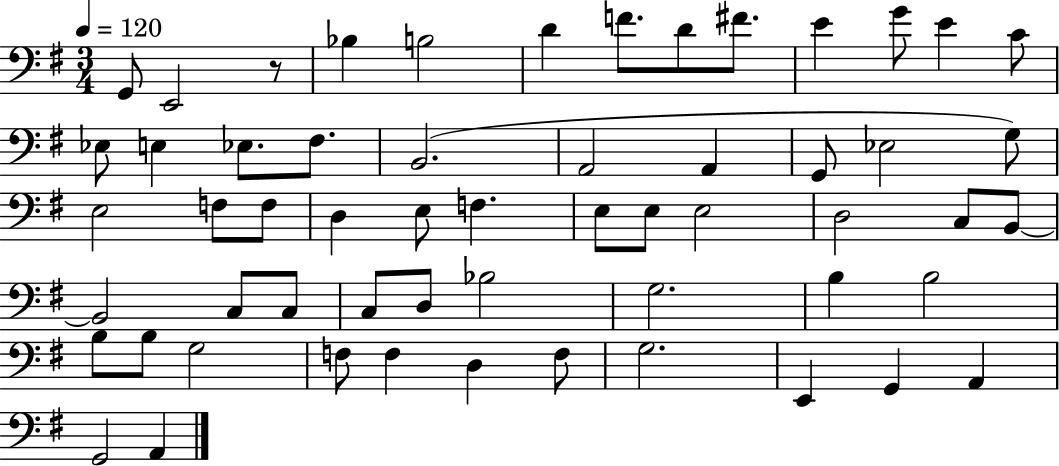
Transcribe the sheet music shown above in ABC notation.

X:1
T:
M:3/4
L:1/8
Q:1/4=120
K:G clef=bass
G,, E,,4 z | _B,2 =B,4 | D2 =F3/2 D ^F3/2 | E2 G E2 C |
_E, =E,2 _E,3/2 F,3/2 | (B,,6 | A,,4 A,,2 | G,, _E,4 G,) |
E,4 =F, =F, | D,2 E, =F,3 | E, E, E,4 | D,4 C, B,,- |
B,,4 C, C, | C, D, _B,4 | G,6 | B,2 B,4 |
B, B, G,4 | =F, =F,2 D,2 =F, | G,6 | E,,2 G,,2 A,,2 |
G,,4 A,,2 |]